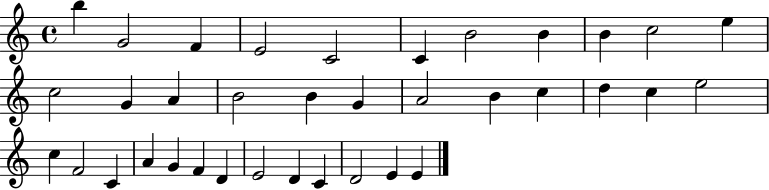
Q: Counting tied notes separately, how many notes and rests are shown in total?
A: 36